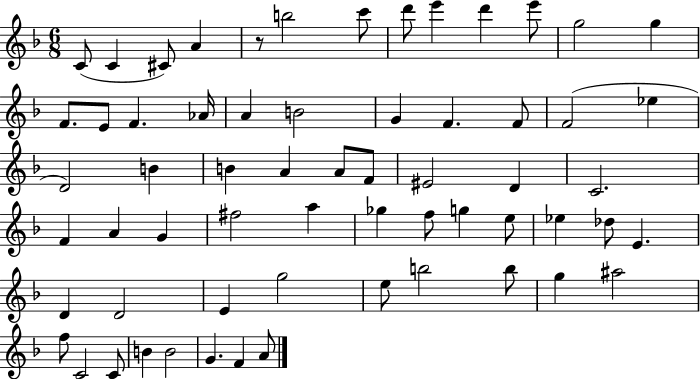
C4/e C4/q C#4/e A4/q R/e B5/h C6/e D6/e E6/q D6/q E6/e G5/h G5/q F4/e. E4/e F4/q. Ab4/s A4/q B4/h G4/q F4/q. F4/e F4/h Eb5/q D4/h B4/q B4/q A4/q A4/e F4/e E#4/h D4/q C4/h. F4/q A4/q G4/q F#5/h A5/q Gb5/q F5/e G5/q E5/e Eb5/q Db5/e E4/q. D4/q D4/h E4/q G5/h E5/e B5/h B5/e G5/q A#5/h F5/e C4/h C4/e B4/q B4/h G4/q. F4/q A4/e